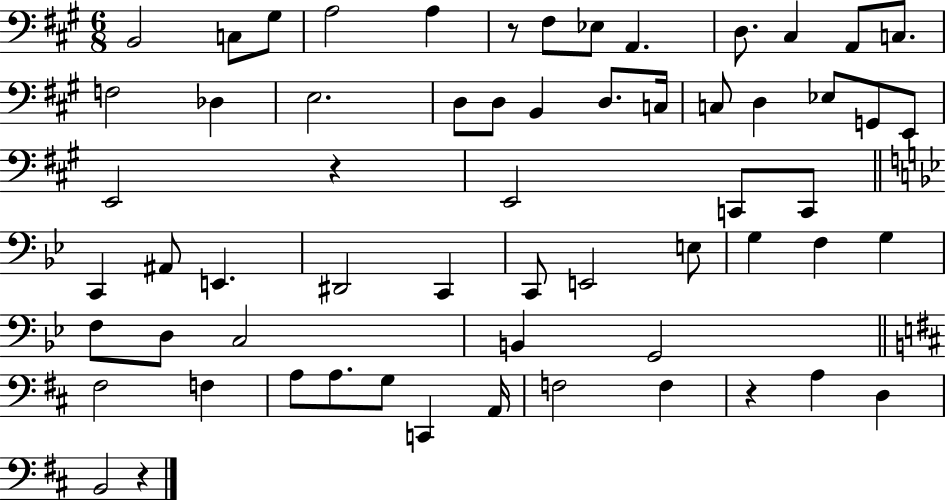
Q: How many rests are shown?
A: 4